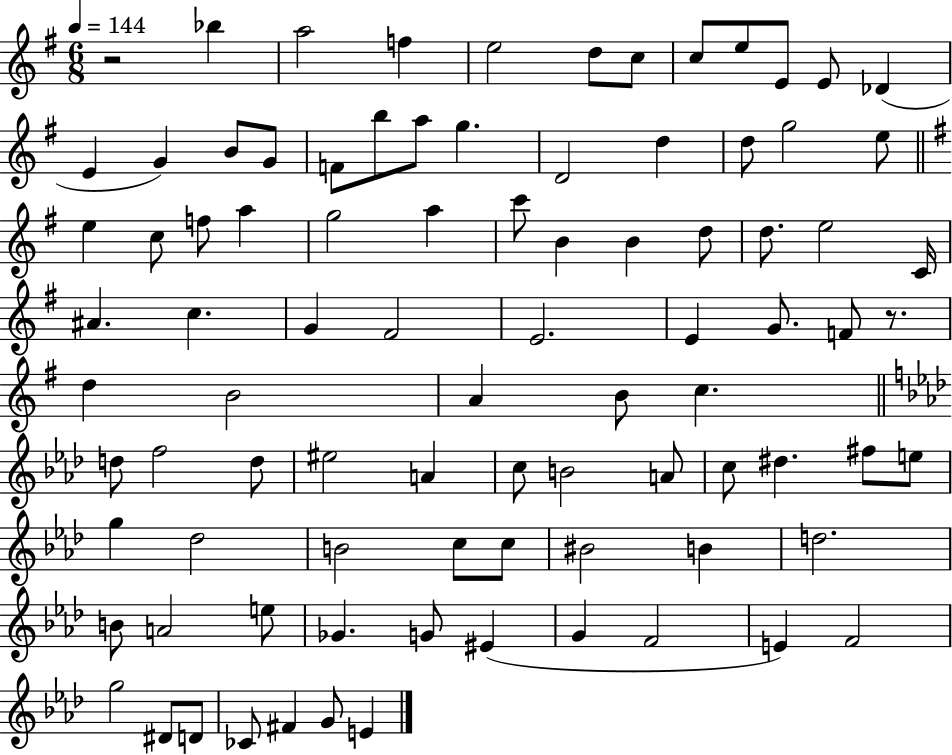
R/h Bb5/q A5/h F5/q E5/h D5/e C5/e C5/e E5/e E4/e E4/e Db4/q E4/q G4/q B4/e G4/e F4/e B5/e A5/e G5/q. D4/h D5/q D5/e G5/h E5/e E5/q C5/e F5/e A5/q G5/h A5/q C6/e B4/q B4/q D5/e D5/e. E5/h C4/s A#4/q. C5/q. G4/q F#4/h E4/h. E4/q G4/e. F4/e R/e. D5/q B4/h A4/q B4/e C5/q. D5/e F5/h D5/e E#5/h A4/q C5/e B4/h A4/e C5/e D#5/q. F#5/e E5/e G5/q Db5/h B4/h C5/e C5/e B#4/h B4/q D5/h. B4/e A4/h E5/e Gb4/q. G4/e E#4/q G4/q F4/h E4/q F4/h G5/h D#4/e D4/e Cb4/e F#4/q G4/e E4/q